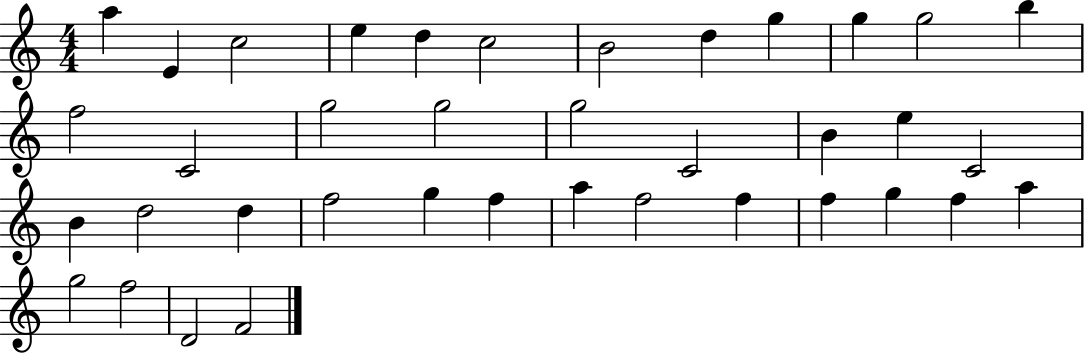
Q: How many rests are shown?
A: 0